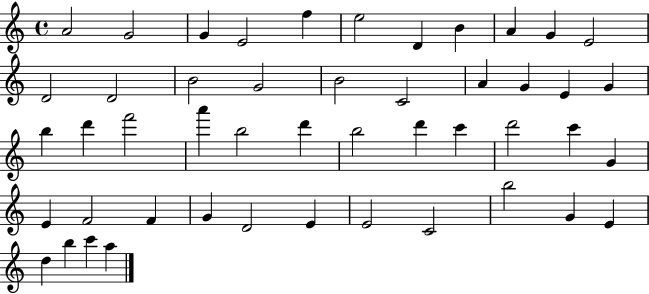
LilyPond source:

{
  \clef treble
  \time 4/4
  \defaultTimeSignature
  \key c \major
  a'2 g'2 | g'4 e'2 f''4 | e''2 d'4 b'4 | a'4 g'4 e'2 | \break d'2 d'2 | b'2 g'2 | b'2 c'2 | a'4 g'4 e'4 g'4 | \break b''4 d'''4 f'''2 | a'''4 b''2 d'''4 | b''2 d'''4 c'''4 | d'''2 c'''4 g'4 | \break e'4 f'2 f'4 | g'4 d'2 e'4 | e'2 c'2 | b''2 g'4 e'4 | \break d''4 b''4 c'''4 a''4 | \bar "|."
}